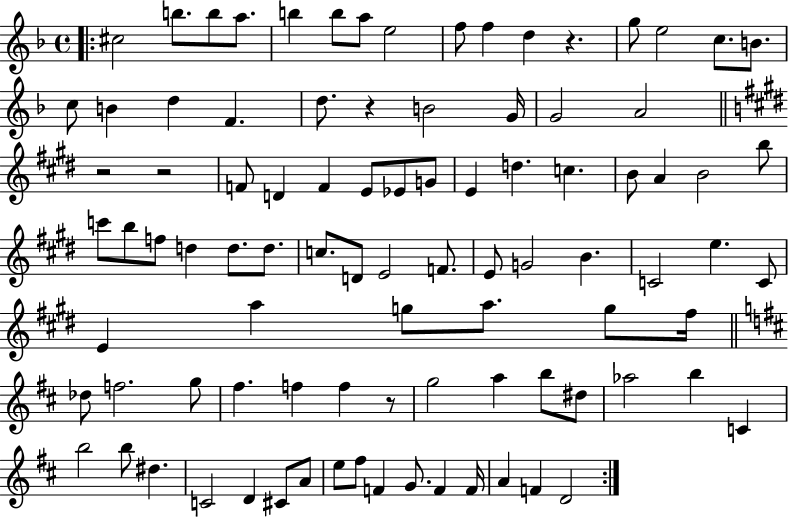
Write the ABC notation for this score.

X:1
T:
M:C
L:1/8
K:F
|: ^c4 =b3/2 =b a3/2 | =b2 =b a e4 | f f2 d2 z3 | g e4 c3/2 =B3/2 |
c =B2 d2 F3 | d3/2 z2 =B4 G/2 | G4 A4 ||
K:E
z4 z4 | =F =D2 =F2 E _E =G | E2 =d3 =c3 | B A2 B4 b |
=c' b =f =d2 =d3/2 =d3/2 | =c3/2 =D E4 =F3/2 | E =G4 B3 | =C4 e3 =C |
E2 a2 =g a3/2 =g f/2 ||
K:D
_d =f6 g | f3 =f2 =f2 z | g4 a2 b ^d | _a4 b2 =C2 |
b4 b ^d3 | =C4 D2 ^C A | e f =F2 G3/2 =F2 =F/2 | A2 =F2 D4 :|